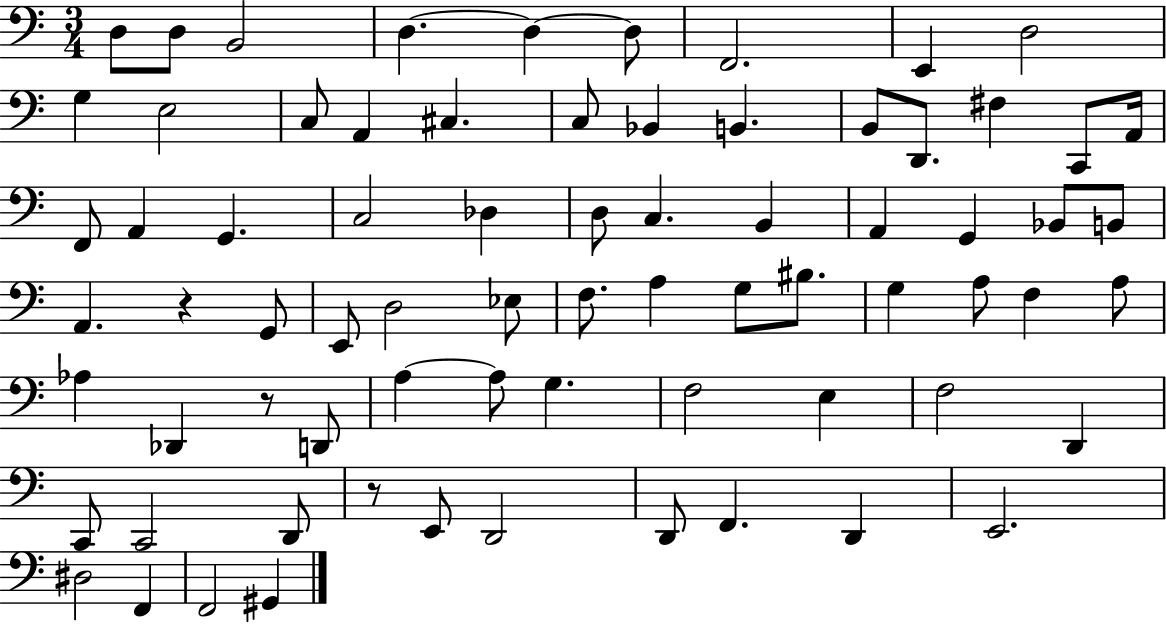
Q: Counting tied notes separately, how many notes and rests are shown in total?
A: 73